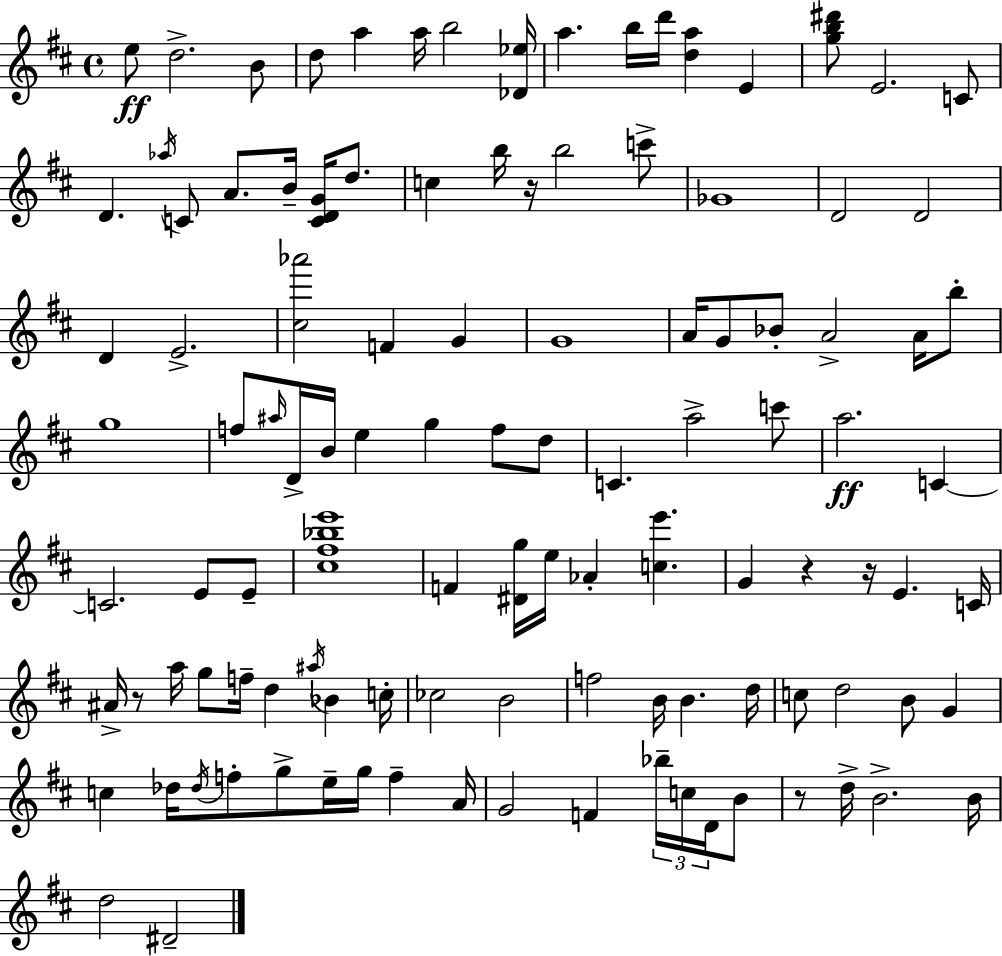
E5/e D5/h. B4/e D5/e A5/q A5/s B5/h [Db4,Eb5]/s A5/q. B5/s D6/s [D5,A5]/q E4/q [G5,B5,D#6]/e E4/h. C4/e D4/q. {Ab5/s} C4/e A4/e. B4/s [C4,D4,G4]/s D5/e. C5/q B5/s R/s B5/h C6/e Gb4/w D4/h D4/h D4/q E4/h. [C#5,Ab6]/h F4/q G4/q G4/w A4/s G4/e Bb4/e A4/h A4/s B5/e G5/w F5/e {A#5/s} D4/s B4/s E5/q G5/q F5/e D5/e C4/q. A5/h C6/e A5/h. C4/q C4/h. E4/e E4/e [C#5,F#5,Bb5,E6]/w F4/q [D#4,G5]/s E5/s Ab4/q [C5,E6]/q. G4/q R/q R/s E4/q. C4/s A#4/s R/e A5/s G5/e F5/s D5/q {A#5/s} Bb4/q C5/s Cb5/h B4/h F5/h B4/s B4/q. D5/s C5/e D5/h B4/e G4/q C5/q Db5/s {Db5/s} F5/e G5/e E5/s G5/s F5/q A4/s G4/h F4/q 3(Bb5/s C5/s D4/s) B4/e R/e D5/s B4/h. B4/s D5/h D#4/h